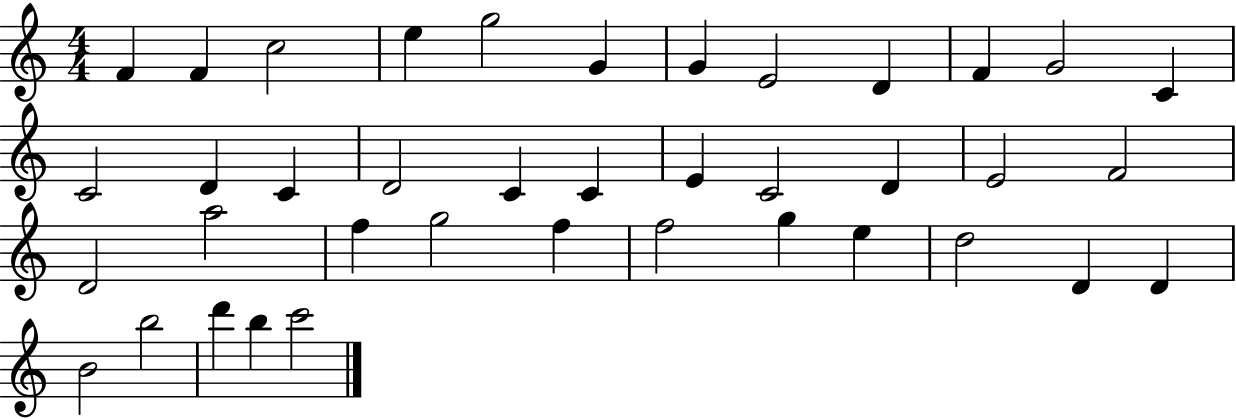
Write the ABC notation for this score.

X:1
T:
M:4/4
L:1/8
K:C
F2 F2 c4 | e2 g4 G2 | G2 E4 D2 | F2 G4 C2 |
C4 D2 C2 | D4 C2 C2 | E2 C4 D2 | E4 F4 |
D4 a4 | f2 g4 f2 | f4 g2 e2 | d4 D2 D2 |
B4 b4 | d'2 b2 c'4 |]